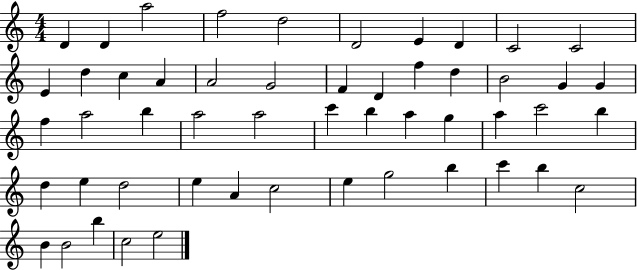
X:1
T:
M:4/4
L:1/8
K:C
D2 D2 a4 | f4 d4 | D4 E2 D2 | C4 C4 |
E2 d2 c2 A2 | A4 G4 | F2 D2 f2 d2 | B4 G2 G2 |
f2 a4 b2 | a4 a4 | c'2 b2 a2 g2 | a2 c'4 b2 |
d2 e2 d4 | e2 A2 c4 | e2 g4 b2 | c'2 b2 c4 |
B2 B4 b2 | c4 e4 |]